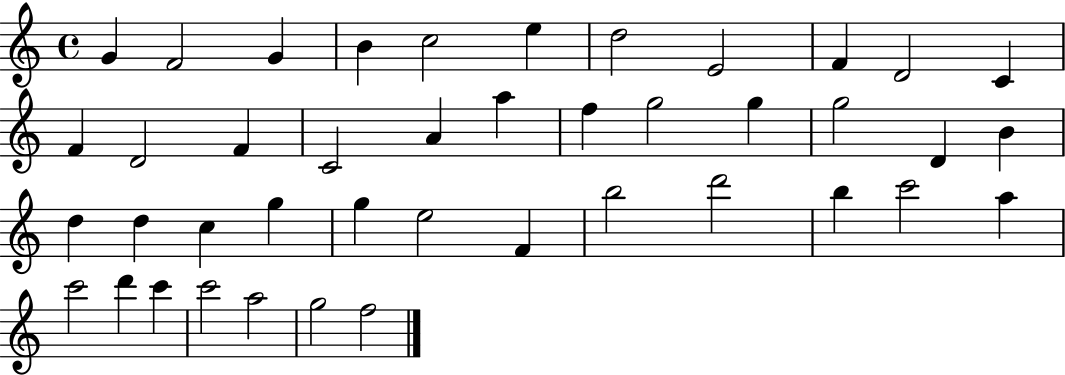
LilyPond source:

{
  \clef treble
  \time 4/4
  \defaultTimeSignature
  \key c \major
  g'4 f'2 g'4 | b'4 c''2 e''4 | d''2 e'2 | f'4 d'2 c'4 | \break f'4 d'2 f'4 | c'2 a'4 a''4 | f''4 g''2 g''4 | g''2 d'4 b'4 | \break d''4 d''4 c''4 g''4 | g''4 e''2 f'4 | b''2 d'''2 | b''4 c'''2 a''4 | \break c'''2 d'''4 c'''4 | c'''2 a''2 | g''2 f''2 | \bar "|."
}